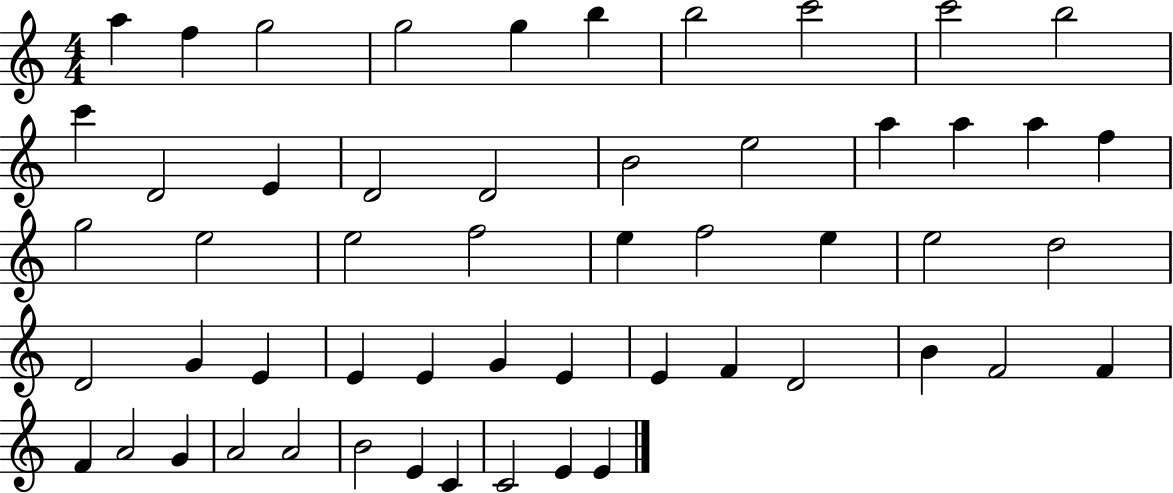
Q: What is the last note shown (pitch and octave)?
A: E4